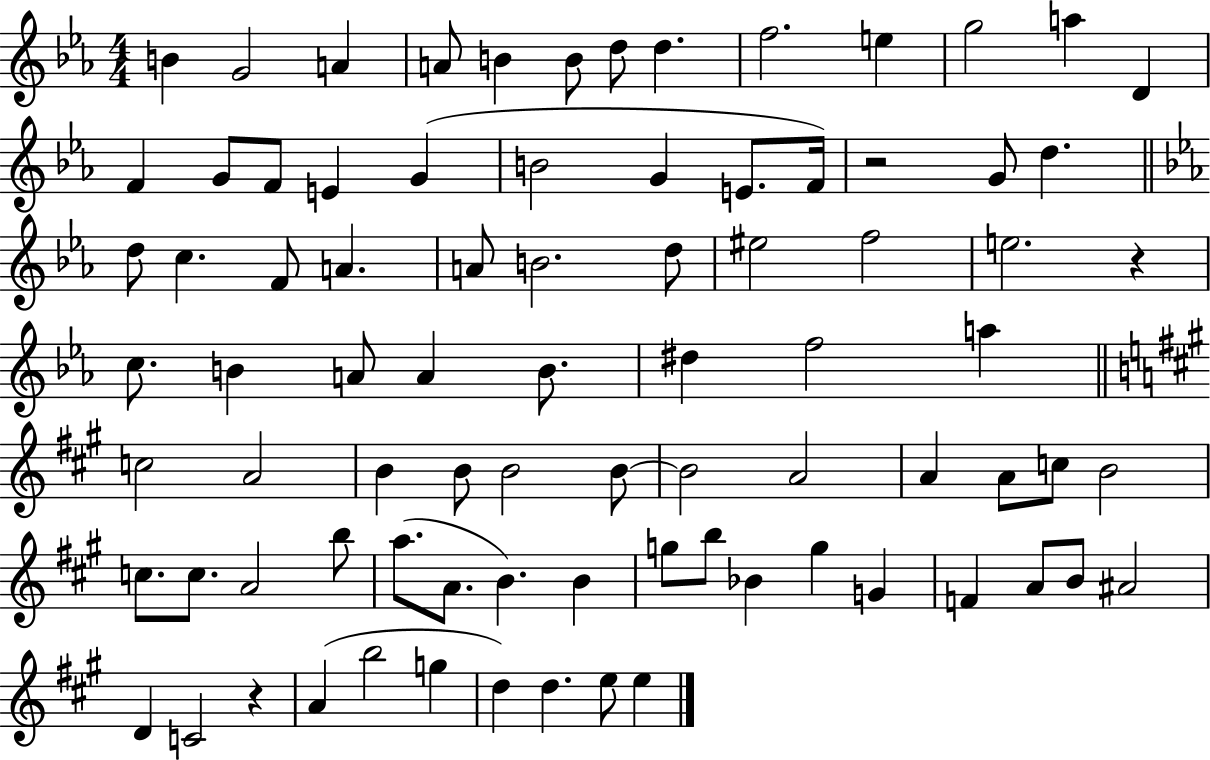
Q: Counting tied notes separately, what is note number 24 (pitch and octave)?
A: D5